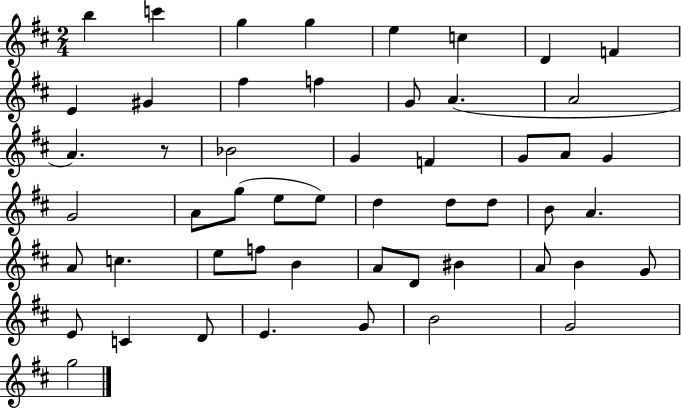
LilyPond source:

{
  \clef treble
  \numericTimeSignature
  \time 2/4
  \key d \major
  b''4 c'''4 | g''4 g''4 | e''4 c''4 | d'4 f'4 | \break e'4 gis'4 | fis''4 f''4 | g'8 a'4.( | a'2 | \break a'4.) r8 | bes'2 | g'4 f'4 | g'8 a'8 g'4 | \break g'2 | a'8 g''8( e''8 e''8) | d''4 d''8 d''8 | b'8 a'4. | \break a'8 c''4. | e''8 f''8 b'4 | a'8 d'8 bis'4 | a'8 b'4 g'8 | \break e'8 c'4 d'8 | e'4. g'8 | b'2 | g'2 | \break g''2 | \bar "|."
}